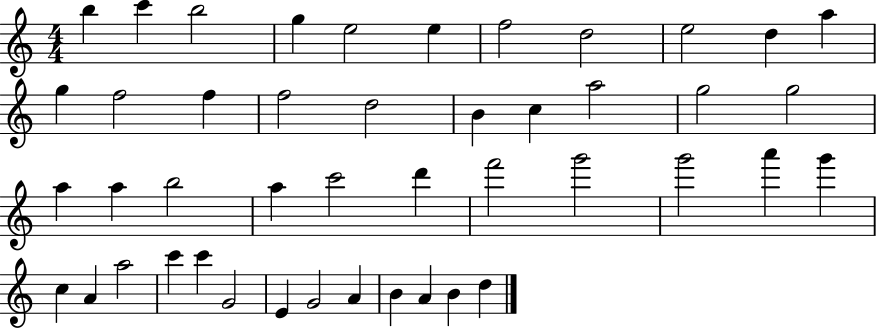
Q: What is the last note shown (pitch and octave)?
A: D5